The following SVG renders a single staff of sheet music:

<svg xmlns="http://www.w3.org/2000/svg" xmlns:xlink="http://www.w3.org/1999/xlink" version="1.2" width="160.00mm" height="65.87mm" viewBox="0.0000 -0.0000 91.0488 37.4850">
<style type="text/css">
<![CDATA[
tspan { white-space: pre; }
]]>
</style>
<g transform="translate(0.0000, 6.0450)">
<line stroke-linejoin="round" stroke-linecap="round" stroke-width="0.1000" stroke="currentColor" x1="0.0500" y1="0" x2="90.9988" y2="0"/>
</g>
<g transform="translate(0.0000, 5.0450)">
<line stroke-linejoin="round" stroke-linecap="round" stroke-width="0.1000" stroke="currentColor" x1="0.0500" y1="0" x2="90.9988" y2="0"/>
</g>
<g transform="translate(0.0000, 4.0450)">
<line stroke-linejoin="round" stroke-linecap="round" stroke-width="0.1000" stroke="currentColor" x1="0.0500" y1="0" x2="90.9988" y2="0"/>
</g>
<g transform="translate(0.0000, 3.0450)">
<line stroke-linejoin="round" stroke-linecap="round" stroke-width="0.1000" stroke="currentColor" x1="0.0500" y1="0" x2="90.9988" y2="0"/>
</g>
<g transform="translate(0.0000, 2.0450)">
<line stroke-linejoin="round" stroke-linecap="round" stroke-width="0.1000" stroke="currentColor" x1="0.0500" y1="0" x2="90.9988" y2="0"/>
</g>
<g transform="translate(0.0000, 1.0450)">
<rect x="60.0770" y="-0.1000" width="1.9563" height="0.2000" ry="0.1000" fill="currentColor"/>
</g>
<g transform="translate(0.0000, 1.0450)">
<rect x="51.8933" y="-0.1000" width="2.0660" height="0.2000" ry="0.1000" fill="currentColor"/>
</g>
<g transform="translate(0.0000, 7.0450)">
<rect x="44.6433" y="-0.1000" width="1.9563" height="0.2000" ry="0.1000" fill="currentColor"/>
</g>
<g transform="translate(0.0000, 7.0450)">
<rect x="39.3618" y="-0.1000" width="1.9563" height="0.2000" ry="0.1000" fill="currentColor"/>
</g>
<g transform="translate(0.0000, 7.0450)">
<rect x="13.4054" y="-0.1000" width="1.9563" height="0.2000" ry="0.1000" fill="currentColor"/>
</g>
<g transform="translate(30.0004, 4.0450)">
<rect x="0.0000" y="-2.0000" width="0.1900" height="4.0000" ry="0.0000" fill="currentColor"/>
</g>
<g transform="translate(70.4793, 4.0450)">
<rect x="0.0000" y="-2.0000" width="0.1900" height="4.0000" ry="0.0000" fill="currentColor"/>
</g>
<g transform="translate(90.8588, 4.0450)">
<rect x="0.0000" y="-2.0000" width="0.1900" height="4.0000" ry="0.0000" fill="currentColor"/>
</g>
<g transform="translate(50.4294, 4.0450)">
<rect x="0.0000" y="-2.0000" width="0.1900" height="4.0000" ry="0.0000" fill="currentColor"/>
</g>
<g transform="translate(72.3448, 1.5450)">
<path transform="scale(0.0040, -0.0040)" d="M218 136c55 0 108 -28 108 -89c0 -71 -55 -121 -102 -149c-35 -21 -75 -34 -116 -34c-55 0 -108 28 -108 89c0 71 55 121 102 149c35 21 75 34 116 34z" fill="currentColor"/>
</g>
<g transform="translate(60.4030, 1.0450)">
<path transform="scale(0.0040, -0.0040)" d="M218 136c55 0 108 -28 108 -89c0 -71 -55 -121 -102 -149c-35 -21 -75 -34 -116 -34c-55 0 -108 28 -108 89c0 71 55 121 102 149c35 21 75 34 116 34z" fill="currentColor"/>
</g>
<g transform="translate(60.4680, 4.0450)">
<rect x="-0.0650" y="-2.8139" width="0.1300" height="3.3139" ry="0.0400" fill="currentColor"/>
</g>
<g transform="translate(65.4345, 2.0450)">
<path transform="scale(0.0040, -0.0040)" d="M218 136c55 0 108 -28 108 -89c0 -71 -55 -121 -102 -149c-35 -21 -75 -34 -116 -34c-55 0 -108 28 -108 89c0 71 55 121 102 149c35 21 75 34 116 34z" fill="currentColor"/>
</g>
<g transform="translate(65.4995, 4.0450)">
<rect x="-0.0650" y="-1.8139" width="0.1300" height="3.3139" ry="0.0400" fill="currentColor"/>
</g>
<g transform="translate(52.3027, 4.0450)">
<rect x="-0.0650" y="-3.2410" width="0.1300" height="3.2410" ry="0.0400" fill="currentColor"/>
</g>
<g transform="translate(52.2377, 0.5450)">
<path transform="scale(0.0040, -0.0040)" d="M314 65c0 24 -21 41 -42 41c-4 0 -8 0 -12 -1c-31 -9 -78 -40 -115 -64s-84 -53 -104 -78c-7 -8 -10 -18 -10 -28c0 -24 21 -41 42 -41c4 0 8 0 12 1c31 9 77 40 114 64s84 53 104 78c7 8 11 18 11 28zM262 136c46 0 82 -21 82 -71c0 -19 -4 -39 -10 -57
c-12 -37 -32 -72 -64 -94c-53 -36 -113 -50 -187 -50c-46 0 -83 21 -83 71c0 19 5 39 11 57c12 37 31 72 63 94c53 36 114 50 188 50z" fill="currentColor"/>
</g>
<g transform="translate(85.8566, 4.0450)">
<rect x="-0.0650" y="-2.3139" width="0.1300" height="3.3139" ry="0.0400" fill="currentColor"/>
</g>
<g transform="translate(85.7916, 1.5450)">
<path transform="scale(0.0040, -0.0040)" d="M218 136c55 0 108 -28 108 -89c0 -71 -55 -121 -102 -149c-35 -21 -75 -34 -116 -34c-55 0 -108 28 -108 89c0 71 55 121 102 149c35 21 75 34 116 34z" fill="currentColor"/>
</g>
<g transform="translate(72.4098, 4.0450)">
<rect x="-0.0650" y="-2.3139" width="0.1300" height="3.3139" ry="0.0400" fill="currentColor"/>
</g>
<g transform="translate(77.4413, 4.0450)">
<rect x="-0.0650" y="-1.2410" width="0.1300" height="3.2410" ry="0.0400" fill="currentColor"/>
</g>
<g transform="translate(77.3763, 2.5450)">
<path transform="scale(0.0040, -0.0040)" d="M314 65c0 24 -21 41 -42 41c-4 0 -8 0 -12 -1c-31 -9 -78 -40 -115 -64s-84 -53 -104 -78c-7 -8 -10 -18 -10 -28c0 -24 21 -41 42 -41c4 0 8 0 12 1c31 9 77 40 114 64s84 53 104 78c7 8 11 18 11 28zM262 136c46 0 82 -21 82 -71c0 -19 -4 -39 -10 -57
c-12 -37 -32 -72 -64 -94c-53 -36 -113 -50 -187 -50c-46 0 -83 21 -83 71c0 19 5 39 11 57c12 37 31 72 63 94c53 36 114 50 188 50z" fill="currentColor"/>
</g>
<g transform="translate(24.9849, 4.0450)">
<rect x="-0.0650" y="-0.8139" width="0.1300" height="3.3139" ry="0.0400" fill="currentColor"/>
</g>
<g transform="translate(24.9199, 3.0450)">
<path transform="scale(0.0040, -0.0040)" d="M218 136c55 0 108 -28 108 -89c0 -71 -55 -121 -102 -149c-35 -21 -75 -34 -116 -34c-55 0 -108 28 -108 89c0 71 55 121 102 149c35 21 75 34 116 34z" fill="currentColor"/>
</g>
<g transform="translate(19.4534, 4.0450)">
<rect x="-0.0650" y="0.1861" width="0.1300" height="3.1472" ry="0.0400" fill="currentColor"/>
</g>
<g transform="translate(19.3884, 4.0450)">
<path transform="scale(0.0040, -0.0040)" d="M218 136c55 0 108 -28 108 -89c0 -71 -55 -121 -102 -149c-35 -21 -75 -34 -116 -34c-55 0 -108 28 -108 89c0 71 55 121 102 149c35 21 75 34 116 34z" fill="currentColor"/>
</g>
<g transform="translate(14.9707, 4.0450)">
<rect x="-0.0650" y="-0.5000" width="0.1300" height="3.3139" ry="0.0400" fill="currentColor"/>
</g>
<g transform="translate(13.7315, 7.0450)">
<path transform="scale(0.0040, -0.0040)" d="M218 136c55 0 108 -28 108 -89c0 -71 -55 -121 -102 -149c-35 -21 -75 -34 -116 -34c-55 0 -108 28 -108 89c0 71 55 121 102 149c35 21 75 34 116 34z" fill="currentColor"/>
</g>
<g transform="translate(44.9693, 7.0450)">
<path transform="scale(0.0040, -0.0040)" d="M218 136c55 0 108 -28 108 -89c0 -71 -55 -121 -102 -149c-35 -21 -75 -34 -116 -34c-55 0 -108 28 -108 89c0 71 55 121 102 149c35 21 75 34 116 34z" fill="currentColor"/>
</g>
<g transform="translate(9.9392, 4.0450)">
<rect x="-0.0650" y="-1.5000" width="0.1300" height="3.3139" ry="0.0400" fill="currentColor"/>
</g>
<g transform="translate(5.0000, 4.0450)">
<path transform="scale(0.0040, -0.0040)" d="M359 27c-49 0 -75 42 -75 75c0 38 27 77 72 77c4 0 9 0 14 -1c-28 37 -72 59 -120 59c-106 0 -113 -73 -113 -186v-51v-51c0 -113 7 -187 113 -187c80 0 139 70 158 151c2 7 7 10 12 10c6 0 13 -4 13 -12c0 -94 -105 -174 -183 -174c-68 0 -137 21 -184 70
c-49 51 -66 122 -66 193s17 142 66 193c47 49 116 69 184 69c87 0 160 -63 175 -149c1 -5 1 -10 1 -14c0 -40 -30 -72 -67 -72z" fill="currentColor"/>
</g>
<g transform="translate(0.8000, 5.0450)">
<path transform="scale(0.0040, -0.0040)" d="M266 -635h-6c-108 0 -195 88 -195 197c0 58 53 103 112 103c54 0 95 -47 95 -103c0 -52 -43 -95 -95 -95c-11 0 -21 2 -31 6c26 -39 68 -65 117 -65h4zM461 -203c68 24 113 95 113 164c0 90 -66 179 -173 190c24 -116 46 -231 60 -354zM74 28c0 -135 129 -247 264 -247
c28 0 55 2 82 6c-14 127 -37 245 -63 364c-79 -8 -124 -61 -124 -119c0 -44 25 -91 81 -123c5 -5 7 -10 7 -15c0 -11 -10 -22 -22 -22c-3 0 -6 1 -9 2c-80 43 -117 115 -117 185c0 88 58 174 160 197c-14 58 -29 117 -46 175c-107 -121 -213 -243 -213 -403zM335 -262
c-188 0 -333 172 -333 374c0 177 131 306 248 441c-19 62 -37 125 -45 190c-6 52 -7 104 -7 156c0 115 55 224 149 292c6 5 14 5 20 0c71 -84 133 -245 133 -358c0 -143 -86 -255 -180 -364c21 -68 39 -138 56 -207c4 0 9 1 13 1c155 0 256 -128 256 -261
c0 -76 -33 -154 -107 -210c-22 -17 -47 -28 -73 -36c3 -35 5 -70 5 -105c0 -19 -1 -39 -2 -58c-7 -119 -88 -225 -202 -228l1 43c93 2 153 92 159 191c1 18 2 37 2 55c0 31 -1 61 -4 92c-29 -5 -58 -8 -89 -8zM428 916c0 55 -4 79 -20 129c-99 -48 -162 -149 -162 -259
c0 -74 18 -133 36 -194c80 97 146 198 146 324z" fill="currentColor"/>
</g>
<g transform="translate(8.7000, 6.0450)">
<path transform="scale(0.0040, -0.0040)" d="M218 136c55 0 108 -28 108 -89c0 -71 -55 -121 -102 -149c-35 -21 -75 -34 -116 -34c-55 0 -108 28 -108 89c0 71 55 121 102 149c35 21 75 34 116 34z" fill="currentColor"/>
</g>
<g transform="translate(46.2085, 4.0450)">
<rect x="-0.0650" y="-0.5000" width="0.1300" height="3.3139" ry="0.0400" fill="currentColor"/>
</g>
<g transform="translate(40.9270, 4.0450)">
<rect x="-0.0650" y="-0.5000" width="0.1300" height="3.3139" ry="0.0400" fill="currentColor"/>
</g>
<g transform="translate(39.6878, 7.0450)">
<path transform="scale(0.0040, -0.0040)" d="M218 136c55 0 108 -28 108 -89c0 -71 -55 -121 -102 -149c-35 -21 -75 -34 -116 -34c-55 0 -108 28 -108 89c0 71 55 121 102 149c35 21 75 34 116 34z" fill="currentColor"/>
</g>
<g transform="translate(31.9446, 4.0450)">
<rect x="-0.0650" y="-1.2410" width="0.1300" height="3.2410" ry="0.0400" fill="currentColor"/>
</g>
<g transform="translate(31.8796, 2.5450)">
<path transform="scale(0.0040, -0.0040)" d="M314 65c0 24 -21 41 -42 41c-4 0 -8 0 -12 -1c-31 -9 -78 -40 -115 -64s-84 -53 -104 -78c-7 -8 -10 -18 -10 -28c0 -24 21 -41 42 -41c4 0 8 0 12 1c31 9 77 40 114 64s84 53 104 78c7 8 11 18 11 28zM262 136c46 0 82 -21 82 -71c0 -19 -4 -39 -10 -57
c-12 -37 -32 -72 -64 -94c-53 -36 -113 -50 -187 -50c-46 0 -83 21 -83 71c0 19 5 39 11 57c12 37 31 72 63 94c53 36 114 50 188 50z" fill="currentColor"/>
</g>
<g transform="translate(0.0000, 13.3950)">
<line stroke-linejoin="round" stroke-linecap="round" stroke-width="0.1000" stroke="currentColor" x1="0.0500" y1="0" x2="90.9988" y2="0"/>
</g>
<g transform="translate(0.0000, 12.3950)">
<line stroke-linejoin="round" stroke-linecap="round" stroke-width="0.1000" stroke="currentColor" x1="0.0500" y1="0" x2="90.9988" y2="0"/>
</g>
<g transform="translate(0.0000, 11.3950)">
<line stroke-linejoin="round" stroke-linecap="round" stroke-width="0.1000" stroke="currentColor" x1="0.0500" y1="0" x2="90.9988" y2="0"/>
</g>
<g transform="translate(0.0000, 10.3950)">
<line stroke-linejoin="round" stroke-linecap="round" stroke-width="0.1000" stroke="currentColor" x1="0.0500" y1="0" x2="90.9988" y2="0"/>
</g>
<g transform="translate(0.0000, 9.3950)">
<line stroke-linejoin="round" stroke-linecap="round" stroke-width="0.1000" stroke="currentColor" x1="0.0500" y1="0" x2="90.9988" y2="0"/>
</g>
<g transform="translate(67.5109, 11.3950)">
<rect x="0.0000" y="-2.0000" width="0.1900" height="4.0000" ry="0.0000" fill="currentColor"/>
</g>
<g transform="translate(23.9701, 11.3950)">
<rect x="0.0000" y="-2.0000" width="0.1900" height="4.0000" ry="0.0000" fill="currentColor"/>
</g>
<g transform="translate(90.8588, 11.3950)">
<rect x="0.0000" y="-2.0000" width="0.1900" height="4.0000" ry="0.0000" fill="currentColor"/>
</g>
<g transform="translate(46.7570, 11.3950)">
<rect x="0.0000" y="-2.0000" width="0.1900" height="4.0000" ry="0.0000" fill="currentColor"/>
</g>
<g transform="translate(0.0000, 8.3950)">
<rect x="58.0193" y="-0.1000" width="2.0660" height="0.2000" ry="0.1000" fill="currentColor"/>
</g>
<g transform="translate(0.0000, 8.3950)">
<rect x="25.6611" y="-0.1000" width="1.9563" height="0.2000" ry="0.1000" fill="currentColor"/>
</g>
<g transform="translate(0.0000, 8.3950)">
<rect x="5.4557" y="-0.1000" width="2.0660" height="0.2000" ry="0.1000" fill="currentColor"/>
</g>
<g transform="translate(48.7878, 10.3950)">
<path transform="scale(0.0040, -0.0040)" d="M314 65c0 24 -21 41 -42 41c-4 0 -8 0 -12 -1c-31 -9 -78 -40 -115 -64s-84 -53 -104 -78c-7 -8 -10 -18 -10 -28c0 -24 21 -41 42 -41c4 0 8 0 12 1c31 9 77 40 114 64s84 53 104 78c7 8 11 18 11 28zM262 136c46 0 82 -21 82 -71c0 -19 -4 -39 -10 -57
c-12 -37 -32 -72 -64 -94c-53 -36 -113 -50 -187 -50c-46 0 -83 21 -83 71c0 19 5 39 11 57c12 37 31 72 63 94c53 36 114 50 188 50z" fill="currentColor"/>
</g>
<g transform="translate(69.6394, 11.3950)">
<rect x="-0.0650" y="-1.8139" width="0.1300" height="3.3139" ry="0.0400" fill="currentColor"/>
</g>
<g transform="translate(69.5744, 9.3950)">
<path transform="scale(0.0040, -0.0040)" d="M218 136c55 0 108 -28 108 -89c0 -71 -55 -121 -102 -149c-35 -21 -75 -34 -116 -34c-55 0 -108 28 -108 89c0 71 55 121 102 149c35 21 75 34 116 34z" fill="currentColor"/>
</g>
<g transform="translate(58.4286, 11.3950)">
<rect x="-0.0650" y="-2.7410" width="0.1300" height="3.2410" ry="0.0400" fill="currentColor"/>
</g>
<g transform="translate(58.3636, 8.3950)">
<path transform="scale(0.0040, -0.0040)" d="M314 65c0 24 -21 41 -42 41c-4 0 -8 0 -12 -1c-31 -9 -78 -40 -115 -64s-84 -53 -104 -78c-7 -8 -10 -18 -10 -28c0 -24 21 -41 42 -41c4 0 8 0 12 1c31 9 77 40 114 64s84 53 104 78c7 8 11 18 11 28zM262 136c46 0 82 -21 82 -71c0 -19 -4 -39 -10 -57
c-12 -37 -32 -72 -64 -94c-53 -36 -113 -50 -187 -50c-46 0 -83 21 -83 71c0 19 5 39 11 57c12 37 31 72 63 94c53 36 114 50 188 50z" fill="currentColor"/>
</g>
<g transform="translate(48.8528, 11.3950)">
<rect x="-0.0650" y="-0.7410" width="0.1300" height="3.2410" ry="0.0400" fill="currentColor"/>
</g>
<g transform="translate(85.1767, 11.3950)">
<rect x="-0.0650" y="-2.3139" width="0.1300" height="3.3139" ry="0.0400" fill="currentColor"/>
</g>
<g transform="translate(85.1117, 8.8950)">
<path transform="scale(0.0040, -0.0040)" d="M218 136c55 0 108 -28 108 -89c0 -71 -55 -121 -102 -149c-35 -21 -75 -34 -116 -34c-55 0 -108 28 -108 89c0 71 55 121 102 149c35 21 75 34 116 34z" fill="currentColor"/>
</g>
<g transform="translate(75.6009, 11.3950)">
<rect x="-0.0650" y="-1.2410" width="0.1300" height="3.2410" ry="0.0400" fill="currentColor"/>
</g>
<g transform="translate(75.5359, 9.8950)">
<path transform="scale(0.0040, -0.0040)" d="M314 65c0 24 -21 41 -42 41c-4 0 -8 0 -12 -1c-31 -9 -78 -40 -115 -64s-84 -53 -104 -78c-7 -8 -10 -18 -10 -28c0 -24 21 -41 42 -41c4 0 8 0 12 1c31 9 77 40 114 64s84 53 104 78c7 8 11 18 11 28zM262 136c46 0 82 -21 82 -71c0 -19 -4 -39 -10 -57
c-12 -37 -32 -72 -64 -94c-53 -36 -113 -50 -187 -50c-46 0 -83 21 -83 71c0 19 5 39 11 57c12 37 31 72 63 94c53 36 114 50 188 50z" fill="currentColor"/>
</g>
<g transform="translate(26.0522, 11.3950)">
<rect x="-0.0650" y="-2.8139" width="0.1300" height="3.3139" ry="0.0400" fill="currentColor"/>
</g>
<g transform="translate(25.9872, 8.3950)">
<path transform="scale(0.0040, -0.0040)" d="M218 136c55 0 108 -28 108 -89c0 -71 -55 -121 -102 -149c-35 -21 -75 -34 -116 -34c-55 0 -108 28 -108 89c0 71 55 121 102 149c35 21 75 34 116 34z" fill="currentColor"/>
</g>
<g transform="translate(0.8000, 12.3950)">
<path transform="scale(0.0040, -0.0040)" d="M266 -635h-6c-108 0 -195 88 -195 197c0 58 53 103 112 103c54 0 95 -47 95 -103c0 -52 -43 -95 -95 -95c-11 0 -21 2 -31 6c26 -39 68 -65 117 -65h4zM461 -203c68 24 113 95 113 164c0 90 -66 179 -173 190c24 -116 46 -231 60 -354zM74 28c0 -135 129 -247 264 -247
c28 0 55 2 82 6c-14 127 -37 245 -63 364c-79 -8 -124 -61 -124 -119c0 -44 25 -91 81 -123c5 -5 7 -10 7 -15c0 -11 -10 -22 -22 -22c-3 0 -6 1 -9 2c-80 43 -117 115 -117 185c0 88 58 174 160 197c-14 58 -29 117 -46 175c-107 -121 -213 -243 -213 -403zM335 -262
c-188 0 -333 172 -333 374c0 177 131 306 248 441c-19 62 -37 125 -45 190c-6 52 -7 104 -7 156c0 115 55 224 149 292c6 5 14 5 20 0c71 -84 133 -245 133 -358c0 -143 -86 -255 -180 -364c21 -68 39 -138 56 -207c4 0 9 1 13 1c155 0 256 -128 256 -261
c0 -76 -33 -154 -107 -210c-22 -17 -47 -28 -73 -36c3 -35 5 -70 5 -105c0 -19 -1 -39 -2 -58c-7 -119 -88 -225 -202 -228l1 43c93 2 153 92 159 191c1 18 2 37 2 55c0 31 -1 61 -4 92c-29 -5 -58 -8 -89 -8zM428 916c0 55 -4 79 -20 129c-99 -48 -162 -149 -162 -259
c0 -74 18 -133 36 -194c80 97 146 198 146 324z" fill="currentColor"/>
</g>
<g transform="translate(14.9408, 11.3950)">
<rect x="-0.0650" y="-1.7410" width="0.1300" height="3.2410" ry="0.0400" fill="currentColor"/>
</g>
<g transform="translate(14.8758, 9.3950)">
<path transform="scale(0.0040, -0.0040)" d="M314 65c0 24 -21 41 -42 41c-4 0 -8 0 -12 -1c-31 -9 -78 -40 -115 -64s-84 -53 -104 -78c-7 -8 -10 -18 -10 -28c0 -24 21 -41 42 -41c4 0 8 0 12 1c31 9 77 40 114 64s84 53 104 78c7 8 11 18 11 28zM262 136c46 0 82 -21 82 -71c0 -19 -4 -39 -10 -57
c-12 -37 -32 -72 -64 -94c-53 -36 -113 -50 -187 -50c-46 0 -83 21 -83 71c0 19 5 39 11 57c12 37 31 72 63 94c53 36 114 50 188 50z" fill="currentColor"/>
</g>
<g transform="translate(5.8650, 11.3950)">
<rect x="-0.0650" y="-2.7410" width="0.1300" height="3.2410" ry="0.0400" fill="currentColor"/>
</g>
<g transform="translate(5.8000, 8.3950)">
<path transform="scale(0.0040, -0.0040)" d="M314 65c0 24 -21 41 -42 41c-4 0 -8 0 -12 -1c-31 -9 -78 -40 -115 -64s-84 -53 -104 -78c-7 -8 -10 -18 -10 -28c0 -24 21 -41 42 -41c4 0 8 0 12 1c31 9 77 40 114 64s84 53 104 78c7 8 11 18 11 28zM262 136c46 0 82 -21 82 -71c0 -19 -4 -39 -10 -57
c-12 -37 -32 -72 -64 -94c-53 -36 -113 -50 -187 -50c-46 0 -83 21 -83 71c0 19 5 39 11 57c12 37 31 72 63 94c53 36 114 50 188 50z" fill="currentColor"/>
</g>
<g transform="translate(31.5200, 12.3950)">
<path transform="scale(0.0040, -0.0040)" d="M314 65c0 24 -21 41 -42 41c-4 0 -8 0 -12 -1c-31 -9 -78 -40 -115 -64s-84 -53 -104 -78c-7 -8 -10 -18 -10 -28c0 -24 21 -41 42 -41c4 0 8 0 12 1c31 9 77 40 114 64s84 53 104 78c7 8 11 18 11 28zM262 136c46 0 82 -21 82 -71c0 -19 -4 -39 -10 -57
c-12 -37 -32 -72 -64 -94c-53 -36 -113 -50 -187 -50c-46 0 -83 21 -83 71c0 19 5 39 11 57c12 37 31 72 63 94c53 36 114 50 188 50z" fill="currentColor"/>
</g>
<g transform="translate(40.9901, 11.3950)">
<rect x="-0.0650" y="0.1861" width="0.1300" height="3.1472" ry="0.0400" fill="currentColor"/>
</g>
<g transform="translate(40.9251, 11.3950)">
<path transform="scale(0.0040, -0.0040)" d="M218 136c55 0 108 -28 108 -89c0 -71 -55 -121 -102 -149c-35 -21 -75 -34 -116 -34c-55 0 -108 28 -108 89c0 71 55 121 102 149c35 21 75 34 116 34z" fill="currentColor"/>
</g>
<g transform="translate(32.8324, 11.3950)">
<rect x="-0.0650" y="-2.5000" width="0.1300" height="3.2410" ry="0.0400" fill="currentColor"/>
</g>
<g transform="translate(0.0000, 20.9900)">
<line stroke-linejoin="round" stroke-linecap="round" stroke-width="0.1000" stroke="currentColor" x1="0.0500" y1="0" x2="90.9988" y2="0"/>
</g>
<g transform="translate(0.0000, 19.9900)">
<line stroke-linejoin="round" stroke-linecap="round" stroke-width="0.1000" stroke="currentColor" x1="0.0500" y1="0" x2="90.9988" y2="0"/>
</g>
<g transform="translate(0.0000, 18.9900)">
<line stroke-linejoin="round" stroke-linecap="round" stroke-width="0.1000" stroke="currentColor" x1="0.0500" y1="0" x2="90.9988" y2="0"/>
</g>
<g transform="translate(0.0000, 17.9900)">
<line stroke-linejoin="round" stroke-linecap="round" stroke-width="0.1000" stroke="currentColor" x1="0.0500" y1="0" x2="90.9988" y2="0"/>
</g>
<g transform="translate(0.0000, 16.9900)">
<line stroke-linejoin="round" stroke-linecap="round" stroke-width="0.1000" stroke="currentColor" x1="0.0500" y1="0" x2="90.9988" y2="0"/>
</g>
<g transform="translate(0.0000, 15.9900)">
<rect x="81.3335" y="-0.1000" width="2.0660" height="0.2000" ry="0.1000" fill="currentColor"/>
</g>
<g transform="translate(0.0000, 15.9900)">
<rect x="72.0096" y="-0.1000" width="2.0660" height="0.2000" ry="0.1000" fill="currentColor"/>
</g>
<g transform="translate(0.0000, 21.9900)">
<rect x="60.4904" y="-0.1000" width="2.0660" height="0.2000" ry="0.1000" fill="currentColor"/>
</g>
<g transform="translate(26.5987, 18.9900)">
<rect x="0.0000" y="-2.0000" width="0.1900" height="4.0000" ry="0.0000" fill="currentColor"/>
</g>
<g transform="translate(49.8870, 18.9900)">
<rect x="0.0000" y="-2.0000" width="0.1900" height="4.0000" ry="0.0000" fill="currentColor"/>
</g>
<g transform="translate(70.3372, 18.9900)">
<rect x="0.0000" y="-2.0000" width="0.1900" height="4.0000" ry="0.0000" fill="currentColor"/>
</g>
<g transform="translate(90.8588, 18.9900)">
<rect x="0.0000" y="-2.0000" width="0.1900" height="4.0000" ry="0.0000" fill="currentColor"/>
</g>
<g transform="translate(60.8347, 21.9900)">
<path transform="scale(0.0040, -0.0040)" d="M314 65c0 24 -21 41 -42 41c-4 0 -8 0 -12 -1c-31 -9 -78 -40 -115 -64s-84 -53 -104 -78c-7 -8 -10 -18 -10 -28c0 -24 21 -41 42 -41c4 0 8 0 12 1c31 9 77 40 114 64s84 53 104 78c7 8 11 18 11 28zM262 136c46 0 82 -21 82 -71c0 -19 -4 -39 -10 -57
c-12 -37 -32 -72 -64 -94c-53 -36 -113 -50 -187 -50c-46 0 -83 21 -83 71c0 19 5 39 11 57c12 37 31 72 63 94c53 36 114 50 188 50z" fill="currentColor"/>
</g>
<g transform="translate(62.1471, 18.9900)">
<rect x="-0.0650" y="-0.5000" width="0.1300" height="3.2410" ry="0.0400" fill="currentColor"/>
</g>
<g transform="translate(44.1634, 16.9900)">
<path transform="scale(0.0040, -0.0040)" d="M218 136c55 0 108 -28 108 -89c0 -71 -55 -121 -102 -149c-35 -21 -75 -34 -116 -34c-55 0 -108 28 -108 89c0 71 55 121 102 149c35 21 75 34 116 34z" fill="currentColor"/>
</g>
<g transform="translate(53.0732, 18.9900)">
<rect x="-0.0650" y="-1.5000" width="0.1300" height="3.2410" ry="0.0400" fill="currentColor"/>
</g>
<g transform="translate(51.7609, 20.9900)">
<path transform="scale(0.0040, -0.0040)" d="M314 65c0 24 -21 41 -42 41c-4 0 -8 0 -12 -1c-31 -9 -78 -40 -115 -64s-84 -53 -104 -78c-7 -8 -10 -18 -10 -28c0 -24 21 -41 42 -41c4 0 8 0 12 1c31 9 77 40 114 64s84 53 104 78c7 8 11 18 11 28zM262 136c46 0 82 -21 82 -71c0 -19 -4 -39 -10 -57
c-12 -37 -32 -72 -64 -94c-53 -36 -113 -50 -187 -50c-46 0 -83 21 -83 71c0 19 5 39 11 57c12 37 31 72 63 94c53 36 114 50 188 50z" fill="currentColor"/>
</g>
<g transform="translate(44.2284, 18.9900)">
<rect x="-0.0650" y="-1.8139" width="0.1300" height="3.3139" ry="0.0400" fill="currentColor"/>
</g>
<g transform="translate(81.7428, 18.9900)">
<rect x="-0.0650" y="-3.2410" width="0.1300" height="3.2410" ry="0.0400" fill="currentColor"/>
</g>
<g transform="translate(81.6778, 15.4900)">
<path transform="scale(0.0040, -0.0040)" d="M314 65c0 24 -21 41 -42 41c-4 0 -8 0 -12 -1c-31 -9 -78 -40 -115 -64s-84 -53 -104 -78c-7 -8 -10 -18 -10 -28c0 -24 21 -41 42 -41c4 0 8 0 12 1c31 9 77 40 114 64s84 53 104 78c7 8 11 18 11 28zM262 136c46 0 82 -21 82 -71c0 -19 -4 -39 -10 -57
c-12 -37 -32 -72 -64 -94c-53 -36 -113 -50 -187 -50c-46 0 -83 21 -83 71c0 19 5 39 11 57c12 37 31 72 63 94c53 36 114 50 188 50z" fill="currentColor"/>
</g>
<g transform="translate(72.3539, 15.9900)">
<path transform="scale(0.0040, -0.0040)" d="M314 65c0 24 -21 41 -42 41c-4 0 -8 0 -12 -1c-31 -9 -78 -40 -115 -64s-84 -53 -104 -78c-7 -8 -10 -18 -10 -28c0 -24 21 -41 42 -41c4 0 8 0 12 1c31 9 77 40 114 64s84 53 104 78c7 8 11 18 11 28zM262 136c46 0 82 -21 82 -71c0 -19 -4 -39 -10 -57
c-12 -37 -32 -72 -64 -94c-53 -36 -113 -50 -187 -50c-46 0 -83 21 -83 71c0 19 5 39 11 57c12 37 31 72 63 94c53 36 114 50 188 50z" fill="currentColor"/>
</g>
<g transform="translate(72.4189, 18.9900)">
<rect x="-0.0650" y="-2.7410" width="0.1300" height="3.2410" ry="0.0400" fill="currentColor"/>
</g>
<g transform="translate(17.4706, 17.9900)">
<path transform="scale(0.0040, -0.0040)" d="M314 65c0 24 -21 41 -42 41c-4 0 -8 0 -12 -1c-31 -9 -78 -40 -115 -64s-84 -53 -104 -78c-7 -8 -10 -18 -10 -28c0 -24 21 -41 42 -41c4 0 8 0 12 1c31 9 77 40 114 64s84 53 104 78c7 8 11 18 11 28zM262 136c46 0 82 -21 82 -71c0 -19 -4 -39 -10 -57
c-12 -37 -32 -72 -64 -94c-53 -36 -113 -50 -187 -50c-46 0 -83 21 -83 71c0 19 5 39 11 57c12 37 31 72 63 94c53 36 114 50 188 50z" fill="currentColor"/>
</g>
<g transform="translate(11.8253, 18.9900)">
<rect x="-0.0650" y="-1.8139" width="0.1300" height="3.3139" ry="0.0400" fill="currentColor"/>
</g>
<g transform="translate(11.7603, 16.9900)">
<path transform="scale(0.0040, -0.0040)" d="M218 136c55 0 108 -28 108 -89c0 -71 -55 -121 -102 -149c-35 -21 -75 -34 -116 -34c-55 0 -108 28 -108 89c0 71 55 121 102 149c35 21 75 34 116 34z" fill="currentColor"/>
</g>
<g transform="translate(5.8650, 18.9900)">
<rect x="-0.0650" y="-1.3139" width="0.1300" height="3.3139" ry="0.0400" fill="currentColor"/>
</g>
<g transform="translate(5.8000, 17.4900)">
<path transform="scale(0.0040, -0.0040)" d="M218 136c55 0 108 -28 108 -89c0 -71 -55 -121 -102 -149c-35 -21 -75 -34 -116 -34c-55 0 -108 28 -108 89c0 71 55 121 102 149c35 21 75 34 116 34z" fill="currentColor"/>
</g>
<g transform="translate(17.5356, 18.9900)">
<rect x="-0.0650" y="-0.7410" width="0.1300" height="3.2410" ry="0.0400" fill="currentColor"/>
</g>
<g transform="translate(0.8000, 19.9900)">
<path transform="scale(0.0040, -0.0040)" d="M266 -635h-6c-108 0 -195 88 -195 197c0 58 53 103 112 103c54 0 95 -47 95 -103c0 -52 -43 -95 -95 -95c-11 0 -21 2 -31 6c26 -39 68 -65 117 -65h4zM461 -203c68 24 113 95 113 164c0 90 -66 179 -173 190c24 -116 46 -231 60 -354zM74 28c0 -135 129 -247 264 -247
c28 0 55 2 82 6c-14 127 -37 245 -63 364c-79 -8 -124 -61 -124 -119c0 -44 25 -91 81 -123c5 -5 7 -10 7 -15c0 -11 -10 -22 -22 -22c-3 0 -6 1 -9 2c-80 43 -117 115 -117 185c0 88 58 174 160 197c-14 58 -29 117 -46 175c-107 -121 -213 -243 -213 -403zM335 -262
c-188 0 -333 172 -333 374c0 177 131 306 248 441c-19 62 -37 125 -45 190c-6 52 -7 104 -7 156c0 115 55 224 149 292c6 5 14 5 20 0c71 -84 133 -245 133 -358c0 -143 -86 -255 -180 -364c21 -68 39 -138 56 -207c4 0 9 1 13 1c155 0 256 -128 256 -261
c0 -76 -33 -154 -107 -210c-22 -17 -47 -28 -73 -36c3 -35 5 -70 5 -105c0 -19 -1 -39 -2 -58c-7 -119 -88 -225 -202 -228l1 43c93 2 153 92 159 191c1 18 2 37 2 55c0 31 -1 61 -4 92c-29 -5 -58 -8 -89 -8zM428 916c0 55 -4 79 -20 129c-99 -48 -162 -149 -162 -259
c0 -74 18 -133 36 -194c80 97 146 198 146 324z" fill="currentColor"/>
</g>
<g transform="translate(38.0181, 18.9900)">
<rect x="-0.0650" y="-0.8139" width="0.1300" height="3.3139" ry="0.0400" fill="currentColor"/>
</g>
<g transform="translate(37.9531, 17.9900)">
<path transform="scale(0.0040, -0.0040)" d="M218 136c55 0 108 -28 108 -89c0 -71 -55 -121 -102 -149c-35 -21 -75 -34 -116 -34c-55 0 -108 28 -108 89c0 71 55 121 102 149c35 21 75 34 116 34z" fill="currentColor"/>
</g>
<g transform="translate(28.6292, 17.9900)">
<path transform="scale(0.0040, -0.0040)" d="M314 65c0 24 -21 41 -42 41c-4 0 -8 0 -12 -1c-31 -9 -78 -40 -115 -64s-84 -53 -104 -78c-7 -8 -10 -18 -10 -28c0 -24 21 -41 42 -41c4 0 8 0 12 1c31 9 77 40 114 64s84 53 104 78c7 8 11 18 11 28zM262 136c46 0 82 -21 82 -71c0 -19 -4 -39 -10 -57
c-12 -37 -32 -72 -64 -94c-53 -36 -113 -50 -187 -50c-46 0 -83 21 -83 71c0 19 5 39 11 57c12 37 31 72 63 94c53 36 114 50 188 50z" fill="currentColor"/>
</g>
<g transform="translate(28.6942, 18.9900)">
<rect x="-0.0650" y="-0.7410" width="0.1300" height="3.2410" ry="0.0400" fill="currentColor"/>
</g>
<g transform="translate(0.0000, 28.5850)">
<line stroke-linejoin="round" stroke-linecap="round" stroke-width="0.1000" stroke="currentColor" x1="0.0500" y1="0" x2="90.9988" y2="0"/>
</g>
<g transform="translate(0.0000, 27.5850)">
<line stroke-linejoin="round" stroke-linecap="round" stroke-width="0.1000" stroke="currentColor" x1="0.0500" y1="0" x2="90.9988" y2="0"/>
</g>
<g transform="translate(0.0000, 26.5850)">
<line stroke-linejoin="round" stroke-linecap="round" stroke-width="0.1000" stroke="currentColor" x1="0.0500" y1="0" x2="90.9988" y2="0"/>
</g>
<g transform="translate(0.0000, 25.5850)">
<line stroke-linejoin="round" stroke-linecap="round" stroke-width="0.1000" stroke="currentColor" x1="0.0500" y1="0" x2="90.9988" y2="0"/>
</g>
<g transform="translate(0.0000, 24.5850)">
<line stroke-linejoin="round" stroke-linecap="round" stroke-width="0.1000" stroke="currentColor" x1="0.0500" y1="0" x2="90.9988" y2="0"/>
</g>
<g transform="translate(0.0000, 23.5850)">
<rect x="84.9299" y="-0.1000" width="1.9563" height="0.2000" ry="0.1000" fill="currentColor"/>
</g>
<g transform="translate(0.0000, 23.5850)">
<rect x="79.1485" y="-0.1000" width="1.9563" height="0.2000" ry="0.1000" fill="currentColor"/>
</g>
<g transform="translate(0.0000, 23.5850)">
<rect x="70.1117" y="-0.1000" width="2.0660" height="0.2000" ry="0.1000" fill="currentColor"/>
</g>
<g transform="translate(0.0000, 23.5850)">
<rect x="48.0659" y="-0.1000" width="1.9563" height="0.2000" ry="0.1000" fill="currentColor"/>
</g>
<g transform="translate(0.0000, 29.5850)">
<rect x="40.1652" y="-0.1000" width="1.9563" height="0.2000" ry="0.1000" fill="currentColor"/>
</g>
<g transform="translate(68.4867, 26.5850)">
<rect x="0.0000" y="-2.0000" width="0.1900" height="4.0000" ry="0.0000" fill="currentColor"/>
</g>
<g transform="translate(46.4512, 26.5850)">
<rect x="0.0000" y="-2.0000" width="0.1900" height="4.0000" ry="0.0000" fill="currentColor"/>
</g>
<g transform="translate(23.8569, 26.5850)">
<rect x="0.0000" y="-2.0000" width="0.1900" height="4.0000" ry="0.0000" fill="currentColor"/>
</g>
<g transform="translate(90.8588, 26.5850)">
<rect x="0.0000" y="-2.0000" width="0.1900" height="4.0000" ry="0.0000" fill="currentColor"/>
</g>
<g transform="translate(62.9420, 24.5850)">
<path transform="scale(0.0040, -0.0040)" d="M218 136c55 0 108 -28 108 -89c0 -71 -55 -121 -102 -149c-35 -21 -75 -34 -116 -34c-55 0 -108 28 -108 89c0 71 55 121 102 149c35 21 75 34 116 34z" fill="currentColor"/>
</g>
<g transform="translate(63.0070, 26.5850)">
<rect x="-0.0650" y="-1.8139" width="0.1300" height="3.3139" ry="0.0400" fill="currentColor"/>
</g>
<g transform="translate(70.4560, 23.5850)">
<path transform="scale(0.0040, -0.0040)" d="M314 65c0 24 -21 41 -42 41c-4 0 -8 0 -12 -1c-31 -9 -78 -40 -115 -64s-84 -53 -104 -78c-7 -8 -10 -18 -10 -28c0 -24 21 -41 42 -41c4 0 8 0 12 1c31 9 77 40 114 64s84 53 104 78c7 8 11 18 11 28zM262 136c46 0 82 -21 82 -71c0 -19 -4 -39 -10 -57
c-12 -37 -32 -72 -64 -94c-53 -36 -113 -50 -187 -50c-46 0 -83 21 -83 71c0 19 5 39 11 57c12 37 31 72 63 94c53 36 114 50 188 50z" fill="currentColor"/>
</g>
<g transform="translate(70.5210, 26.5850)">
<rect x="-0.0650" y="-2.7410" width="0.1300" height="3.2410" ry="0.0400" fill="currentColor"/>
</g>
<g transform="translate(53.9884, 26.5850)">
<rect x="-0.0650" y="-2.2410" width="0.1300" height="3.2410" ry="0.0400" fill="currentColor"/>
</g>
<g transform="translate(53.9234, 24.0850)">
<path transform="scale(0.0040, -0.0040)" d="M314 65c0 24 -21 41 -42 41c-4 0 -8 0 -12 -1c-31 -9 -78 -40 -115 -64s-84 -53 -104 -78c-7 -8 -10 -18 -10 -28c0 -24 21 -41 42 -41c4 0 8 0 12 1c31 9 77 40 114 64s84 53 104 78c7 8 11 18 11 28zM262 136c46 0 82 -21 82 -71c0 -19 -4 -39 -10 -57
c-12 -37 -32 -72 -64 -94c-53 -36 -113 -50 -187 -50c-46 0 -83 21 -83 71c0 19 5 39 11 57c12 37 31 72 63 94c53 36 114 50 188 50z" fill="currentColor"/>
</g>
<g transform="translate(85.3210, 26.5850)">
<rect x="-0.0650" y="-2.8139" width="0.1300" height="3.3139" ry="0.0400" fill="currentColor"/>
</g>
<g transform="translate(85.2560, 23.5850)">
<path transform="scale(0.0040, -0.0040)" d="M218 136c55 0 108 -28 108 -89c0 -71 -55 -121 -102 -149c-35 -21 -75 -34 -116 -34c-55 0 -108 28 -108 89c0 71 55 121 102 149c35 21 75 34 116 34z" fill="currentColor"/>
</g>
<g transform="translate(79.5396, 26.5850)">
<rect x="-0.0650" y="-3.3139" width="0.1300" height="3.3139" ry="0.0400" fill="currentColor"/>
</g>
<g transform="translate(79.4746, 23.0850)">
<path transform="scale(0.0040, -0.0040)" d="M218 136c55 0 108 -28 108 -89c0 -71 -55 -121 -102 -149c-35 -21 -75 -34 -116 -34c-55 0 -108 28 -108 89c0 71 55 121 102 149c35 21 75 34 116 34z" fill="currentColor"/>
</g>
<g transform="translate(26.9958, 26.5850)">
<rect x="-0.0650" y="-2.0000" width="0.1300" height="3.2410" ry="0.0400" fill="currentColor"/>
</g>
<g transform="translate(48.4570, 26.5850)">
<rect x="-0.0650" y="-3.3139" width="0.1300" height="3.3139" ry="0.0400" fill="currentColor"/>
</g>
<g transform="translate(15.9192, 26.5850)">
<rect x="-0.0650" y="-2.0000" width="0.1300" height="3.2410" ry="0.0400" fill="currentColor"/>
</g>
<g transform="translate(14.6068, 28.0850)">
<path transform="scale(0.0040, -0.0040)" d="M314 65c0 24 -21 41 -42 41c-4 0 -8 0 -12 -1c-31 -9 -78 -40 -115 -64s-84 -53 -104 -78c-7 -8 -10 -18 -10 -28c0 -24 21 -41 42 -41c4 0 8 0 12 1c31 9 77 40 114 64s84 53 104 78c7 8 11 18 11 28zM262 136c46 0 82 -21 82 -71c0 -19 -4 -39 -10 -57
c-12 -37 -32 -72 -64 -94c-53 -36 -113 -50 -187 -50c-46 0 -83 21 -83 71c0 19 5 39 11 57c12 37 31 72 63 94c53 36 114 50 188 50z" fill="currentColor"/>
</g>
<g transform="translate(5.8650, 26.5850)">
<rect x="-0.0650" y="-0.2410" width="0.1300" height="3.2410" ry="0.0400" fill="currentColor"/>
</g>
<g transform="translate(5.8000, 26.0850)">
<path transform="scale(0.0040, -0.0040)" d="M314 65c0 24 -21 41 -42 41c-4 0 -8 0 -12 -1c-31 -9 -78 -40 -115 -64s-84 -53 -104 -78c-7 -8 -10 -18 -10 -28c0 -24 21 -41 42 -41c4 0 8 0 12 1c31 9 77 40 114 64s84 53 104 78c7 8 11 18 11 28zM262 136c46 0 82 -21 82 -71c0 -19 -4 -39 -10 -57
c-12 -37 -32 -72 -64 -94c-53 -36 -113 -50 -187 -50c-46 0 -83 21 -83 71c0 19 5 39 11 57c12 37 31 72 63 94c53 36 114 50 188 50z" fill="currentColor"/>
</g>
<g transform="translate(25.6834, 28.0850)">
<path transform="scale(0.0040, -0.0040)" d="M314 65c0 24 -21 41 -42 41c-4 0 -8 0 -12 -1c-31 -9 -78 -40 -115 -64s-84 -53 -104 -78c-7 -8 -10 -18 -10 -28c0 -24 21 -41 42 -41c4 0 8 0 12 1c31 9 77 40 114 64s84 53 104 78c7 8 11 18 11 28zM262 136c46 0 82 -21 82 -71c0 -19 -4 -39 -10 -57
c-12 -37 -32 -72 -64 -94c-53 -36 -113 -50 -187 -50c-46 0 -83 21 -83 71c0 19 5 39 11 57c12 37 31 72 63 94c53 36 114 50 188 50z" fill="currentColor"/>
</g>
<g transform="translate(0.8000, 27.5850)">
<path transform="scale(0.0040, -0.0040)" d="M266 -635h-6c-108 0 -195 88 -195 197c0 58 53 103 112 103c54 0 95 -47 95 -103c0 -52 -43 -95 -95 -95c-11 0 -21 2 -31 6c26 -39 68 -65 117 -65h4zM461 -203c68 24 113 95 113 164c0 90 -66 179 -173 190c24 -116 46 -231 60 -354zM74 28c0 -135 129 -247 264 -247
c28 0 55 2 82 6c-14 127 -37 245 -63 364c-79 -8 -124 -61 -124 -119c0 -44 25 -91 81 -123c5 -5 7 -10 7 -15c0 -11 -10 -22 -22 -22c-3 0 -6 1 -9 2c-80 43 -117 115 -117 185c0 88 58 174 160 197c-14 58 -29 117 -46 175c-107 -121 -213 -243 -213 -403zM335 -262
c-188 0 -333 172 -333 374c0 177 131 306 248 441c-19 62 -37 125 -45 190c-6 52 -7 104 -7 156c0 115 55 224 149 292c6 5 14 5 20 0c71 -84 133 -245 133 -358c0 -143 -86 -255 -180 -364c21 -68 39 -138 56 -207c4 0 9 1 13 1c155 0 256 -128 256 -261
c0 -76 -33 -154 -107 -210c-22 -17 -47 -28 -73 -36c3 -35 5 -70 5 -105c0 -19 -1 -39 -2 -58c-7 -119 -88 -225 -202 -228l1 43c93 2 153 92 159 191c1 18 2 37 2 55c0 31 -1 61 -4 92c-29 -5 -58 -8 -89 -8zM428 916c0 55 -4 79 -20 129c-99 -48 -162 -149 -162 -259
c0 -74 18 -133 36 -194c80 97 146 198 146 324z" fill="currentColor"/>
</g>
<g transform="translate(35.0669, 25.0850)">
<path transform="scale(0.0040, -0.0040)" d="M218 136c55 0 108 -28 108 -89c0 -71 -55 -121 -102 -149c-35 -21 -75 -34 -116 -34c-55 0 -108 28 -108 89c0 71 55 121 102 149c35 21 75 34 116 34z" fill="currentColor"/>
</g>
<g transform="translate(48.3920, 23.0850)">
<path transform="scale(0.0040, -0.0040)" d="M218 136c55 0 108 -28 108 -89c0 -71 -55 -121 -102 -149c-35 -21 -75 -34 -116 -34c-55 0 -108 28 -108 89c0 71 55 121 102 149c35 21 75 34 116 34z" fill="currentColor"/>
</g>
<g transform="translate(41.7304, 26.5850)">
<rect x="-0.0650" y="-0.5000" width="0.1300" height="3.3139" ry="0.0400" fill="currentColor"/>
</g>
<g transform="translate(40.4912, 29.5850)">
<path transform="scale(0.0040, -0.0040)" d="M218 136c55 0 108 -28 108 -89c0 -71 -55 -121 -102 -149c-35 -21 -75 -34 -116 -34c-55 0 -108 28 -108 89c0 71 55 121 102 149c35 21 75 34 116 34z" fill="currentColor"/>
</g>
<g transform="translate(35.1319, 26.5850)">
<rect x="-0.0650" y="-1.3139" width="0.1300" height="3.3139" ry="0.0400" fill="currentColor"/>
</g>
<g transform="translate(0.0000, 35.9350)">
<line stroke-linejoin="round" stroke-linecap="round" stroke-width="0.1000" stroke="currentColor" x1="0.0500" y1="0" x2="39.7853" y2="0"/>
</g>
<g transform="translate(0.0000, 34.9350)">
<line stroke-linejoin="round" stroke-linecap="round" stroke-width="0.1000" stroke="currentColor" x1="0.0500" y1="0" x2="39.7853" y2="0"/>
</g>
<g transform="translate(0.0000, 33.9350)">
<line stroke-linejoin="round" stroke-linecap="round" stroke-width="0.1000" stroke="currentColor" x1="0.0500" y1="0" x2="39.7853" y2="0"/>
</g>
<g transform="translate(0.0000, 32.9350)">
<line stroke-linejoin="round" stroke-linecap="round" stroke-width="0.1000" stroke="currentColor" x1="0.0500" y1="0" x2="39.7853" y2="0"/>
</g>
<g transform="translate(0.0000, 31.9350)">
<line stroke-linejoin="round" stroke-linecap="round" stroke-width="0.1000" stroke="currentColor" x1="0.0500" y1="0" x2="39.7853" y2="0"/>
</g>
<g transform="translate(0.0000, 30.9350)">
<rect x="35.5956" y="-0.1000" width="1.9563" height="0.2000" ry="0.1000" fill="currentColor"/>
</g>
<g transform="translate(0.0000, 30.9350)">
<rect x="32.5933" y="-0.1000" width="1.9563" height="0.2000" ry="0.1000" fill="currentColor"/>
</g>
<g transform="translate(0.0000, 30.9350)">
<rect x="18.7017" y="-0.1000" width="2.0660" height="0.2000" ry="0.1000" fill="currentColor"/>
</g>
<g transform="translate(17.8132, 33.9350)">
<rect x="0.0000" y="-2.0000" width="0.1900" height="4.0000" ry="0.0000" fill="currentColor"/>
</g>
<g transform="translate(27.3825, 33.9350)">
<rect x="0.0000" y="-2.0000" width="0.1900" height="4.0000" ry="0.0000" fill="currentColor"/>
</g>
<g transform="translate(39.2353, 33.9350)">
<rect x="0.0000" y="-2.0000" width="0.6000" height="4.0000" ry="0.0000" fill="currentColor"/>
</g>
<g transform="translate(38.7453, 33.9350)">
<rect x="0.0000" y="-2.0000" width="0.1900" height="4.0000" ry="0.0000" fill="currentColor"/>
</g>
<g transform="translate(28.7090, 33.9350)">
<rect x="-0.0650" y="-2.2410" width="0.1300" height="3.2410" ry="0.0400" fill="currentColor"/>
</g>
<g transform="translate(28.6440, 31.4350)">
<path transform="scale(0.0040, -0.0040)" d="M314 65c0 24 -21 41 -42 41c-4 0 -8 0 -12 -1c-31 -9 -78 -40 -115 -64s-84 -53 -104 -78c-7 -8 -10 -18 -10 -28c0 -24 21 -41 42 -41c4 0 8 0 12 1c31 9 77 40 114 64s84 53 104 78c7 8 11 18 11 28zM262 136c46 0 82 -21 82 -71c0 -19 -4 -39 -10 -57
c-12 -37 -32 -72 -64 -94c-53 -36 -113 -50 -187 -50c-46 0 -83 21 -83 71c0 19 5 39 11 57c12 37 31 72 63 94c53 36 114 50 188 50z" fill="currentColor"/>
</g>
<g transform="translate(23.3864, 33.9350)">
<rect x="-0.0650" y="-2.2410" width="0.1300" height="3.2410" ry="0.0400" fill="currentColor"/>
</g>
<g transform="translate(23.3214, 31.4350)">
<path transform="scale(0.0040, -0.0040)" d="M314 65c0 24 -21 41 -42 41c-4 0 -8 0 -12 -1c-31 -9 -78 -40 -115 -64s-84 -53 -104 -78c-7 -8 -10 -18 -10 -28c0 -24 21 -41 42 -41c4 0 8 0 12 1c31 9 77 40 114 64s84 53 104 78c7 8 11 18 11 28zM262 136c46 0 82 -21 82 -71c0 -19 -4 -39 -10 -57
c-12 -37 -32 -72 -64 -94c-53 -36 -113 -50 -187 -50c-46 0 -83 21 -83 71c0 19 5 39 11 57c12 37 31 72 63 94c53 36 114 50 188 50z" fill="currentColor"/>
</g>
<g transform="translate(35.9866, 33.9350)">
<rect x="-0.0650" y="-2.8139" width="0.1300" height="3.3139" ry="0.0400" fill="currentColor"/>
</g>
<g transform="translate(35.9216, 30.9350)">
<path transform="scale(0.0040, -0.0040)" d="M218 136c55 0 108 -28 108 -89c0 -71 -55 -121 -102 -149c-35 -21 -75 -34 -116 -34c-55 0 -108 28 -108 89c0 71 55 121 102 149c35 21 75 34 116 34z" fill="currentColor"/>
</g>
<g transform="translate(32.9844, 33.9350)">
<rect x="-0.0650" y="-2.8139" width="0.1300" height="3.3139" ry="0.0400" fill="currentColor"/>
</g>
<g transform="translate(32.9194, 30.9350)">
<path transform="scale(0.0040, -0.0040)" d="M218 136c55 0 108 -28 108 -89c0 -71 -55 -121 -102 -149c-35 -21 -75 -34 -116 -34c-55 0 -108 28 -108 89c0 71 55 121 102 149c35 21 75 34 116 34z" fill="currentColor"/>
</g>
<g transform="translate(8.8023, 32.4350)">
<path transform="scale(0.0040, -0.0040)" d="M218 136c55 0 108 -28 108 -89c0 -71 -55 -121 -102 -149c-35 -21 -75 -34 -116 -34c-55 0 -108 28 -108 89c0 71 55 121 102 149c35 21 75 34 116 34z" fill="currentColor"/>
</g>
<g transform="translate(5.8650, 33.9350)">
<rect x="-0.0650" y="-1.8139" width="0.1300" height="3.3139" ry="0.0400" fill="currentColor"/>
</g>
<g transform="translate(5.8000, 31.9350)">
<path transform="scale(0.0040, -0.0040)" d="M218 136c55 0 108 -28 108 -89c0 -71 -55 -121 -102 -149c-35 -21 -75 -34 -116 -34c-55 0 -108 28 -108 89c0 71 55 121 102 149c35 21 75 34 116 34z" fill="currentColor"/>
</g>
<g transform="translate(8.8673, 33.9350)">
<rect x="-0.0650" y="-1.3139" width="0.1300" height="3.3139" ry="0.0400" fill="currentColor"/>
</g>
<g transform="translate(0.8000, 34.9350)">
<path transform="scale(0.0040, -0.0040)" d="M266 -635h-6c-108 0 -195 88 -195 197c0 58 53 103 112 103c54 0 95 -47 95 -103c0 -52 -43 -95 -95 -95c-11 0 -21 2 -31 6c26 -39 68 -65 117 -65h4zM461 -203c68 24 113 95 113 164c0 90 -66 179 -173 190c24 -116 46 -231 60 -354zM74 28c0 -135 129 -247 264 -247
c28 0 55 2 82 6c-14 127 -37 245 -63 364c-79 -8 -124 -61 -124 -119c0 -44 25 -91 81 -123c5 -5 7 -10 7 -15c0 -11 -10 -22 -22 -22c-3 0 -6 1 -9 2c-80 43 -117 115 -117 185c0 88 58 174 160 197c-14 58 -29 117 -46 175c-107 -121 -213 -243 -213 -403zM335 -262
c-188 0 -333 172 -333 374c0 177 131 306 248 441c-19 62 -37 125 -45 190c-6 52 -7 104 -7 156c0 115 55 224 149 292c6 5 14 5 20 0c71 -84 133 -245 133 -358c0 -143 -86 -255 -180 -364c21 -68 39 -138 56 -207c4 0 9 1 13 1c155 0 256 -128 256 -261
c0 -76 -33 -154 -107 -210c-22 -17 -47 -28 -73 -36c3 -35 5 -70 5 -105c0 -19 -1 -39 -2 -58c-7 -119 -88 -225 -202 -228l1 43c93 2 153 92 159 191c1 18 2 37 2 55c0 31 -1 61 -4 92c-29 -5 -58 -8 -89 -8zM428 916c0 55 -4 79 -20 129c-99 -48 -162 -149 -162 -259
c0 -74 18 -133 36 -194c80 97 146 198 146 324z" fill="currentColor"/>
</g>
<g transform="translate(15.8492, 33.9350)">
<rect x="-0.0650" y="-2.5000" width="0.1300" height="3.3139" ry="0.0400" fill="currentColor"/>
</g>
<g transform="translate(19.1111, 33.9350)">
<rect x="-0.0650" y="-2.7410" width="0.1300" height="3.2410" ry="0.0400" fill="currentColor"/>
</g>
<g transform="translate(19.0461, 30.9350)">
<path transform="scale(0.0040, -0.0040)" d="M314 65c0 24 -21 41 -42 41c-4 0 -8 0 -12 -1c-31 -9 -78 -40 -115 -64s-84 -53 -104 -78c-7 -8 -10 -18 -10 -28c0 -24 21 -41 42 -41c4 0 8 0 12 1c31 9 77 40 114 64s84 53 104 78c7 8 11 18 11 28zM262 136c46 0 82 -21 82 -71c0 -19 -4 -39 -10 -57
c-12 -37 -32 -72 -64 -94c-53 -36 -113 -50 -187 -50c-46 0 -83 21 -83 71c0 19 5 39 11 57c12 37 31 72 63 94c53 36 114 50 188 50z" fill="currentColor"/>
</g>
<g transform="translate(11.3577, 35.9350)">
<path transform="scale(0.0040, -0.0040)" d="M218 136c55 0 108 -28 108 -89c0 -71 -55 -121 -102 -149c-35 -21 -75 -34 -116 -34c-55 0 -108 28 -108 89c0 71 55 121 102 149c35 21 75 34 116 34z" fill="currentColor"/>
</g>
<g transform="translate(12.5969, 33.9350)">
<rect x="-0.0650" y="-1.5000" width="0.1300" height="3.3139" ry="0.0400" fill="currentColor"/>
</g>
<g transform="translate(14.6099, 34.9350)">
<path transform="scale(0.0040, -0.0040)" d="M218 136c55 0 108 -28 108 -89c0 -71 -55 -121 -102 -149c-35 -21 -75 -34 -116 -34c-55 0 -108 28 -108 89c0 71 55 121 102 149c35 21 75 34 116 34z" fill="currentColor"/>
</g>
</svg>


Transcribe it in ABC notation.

X:1
T:
M:C
L:1/8
K:C
E2 C2 B2 d2 | e4 C2 C2 | b4 a2 f2 | g2 e4 g2 |
a4 f4 | a2 G4 B2 | d4 a4 | f2 e4 g2 |
e2 f2 d4 | d4 d2 f2 | E4 C4 | a4 b4 |
c4 F4 | F4 e2 C2 | b2 g4 f2 | a4 b2 a2 |
f2 e2 E2 G2 | a4 g4 | g4 a2 a2 |]